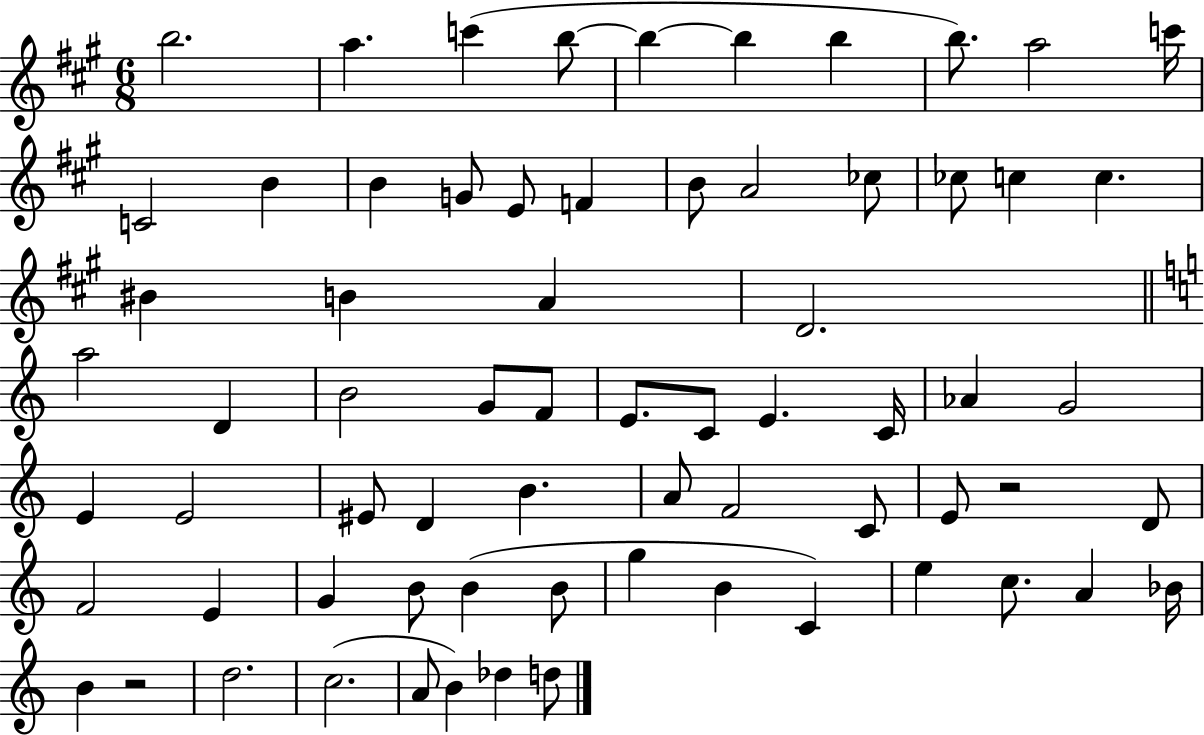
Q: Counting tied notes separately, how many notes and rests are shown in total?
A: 69